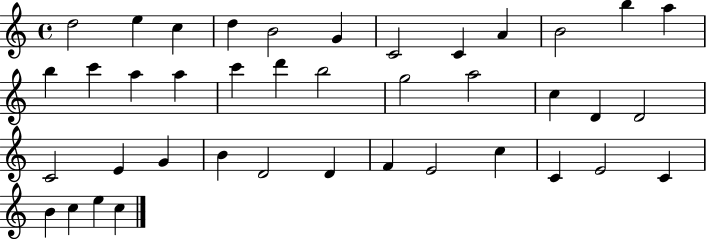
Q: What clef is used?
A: treble